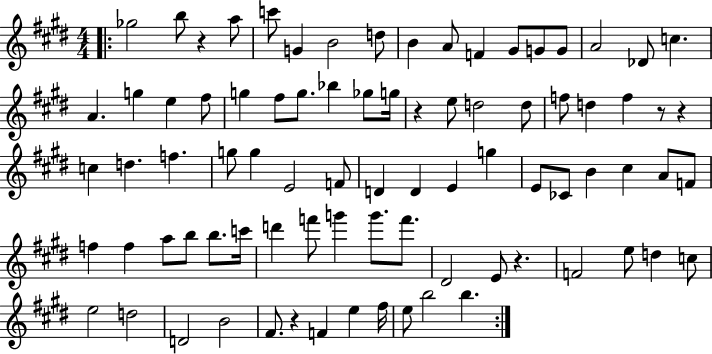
X:1
T:
M:4/4
L:1/8
K:E
|: _g4 b z2 a | =c' =G2 B4 =d | B2 A =F2 G =G =G | A4 _D =c3 |
A3 =g2 e2 f | =g2 f =g3/2 _b2 _g =g/2 | z2 e =d4 =d | =f =d2 =f2 z z2 |
=c2 =d3 =f3 | =g =g2 E4 =F | =D2 =D2 E2 =g2 | E _C B2 ^c2 A =F |
=f2 =f2 a b b3/2 =c'/2 | =d'2 =f' =g'2 =g'3/2 =f'3/2 | D4 E z3 | =F4 e =d2 =c |
e4 =d4 | =D4 B4 | F3/2 z2 =F2 e2 ^f/2 | e b4 b3 :|